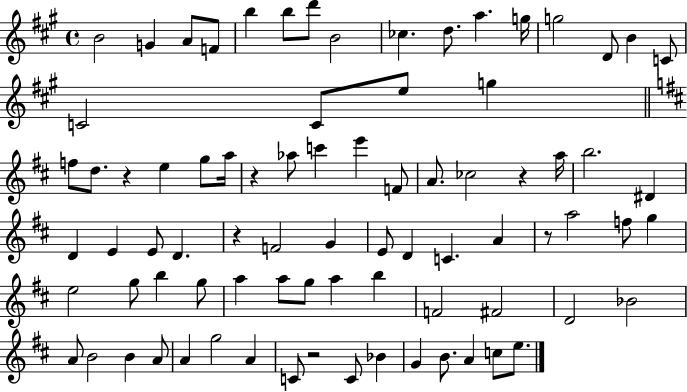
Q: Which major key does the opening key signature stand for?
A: A major